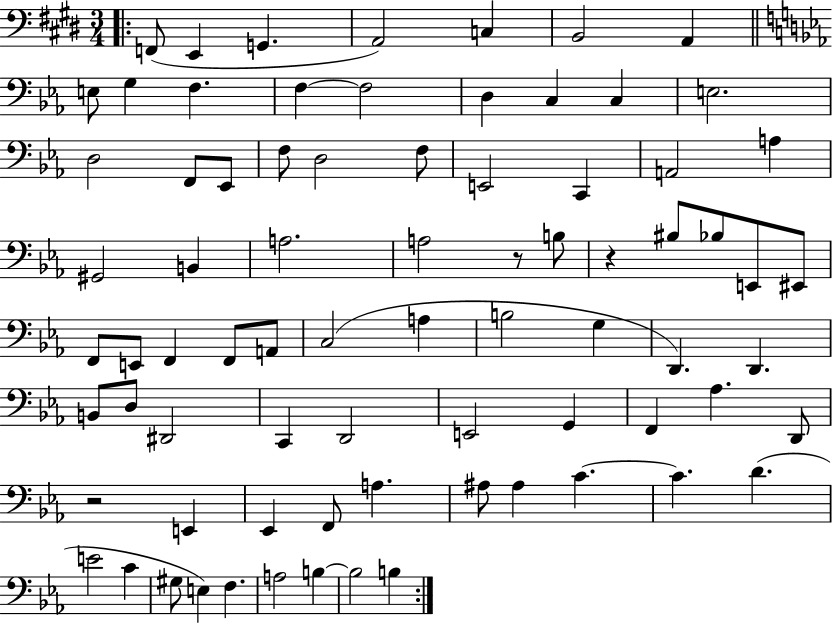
F2/e E2/q G2/q. A2/h C3/q B2/h A2/q E3/e G3/q F3/q. F3/q F3/h D3/q C3/q C3/q E3/h. D3/h F2/e Eb2/e F3/e D3/h F3/e E2/h C2/q A2/h A3/q G#2/h B2/q A3/h. A3/h R/e B3/e R/q B#3/e Bb3/e E2/e E#2/e F2/e E2/e F2/q F2/e A2/e C3/h A3/q B3/h G3/q D2/q. D2/q. B2/e D3/e D#2/h C2/q D2/h E2/h G2/q F2/q Ab3/q. D2/e R/h E2/q Eb2/q F2/e A3/q. A#3/e A#3/q C4/q. C4/q. D4/q. E4/h C4/q G#3/e E3/q F3/q. A3/h B3/q B3/h B3/q